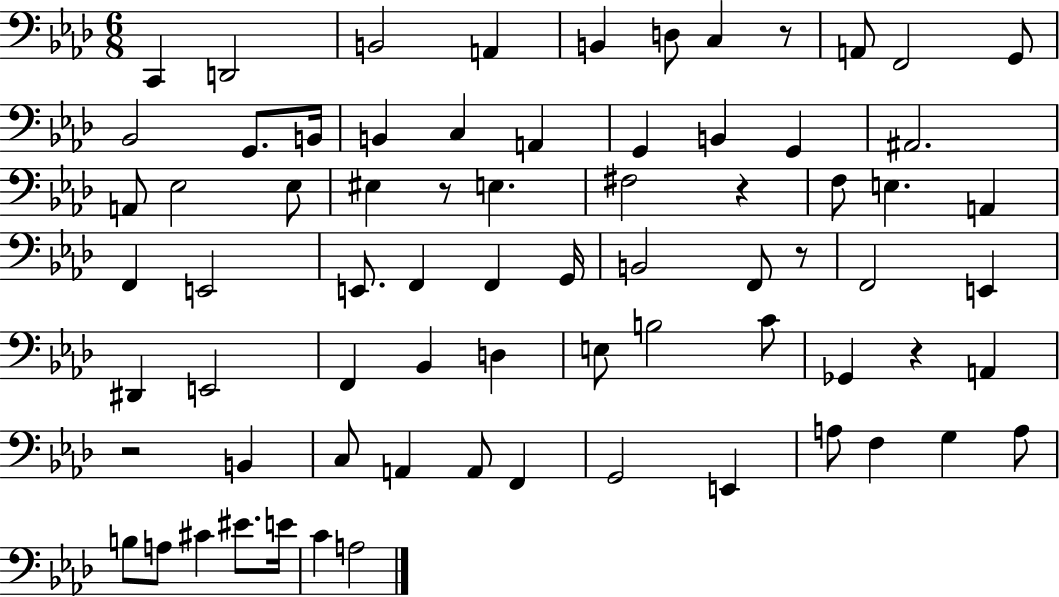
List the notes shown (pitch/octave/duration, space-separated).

C2/q D2/h B2/h A2/q B2/q D3/e C3/q R/e A2/e F2/h G2/e Bb2/h G2/e. B2/s B2/q C3/q A2/q G2/q B2/q G2/q A#2/h. A2/e Eb3/h Eb3/e E#3/q R/e E3/q. F#3/h R/q F3/e E3/q. A2/q F2/q E2/h E2/e. F2/q F2/q G2/s B2/h F2/e R/e F2/h E2/q D#2/q E2/h F2/q Bb2/q D3/q E3/e B3/h C4/e Gb2/q R/q A2/q R/h B2/q C3/e A2/q A2/e F2/q G2/h E2/q A3/e F3/q G3/q A3/e B3/e A3/e C#4/q E#4/e. E4/s C4/q A3/h